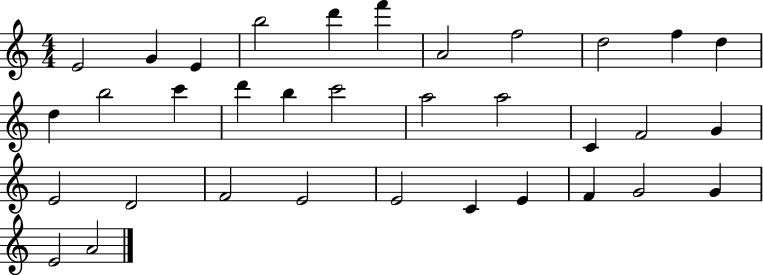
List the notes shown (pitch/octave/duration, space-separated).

E4/h G4/q E4/q B5/h D6/q F6/q A4/h F5/h D5/h F5/q D5/q D5/q B5/h C6/q D6/q B5/q C6/h A5/h A5/h C4/q F4/h G4/q E4/h D4/h F4/h E4/h E4/h C4/q E4/q F4/q G4/h G4/q E4/h A4/h